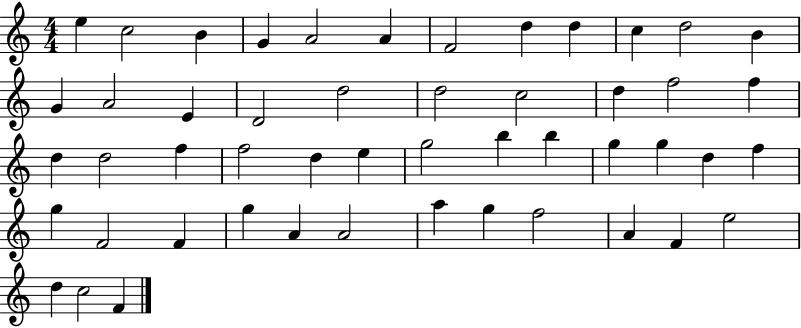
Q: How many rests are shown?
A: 0